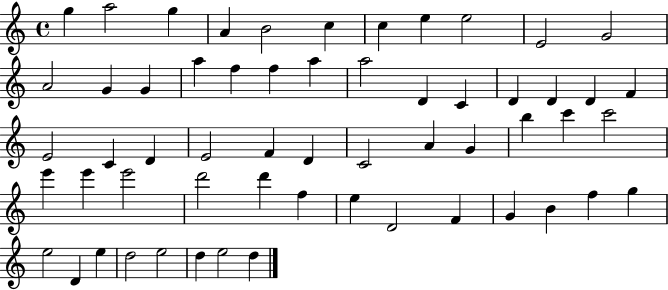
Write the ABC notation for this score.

X:1
T:
M:C
L:1/8
K:C
g2 a4 g2 | A2 B4 c2 | c2 e2 e4 | E4 G4 |
A4 G2 G2 | a2 f2 f2 a2 | a4 D2 C2 | D2 D2 D2 F2 |
E4 C2 D2 | E4 F2 D2 | C4 A2 G2 | b2 c'2 c'4 |
e'2 e'2 e'4 | d'4 d'2 f2 | e2 D4 F2 | G2 B2 f2 g2 |
e4 D2 e2 | d4 e4 | d2 e4 d2 |]